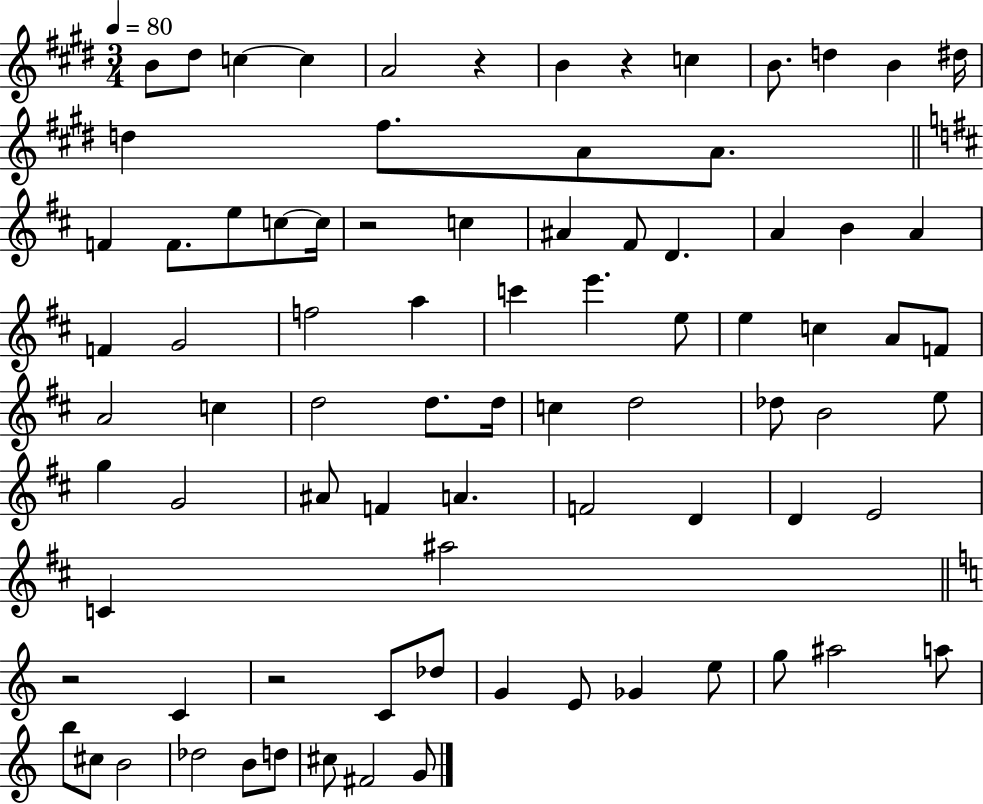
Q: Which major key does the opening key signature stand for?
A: E major